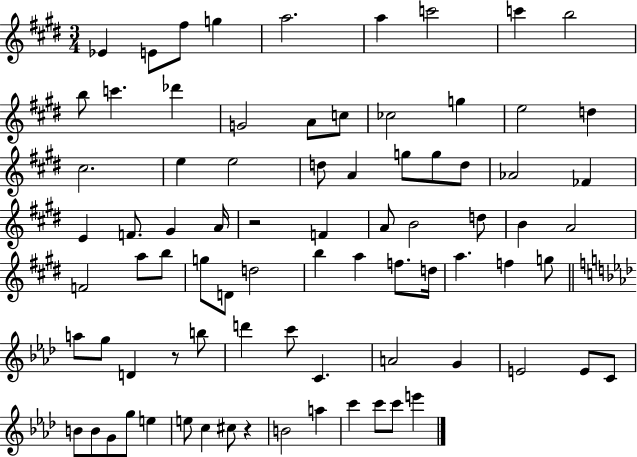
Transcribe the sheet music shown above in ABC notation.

X:1
T:
M:3/4
L:1/8
K:E
_E2 =E f =g2 | a6 | a2 =c'4 | =c'2 b4 |
b =c'3 _d'2 | =G4 A =c | _c4 =g2 | e4 =d2 |
c6 | e2 e4 | =d A2 =g =g =d | _A4 _F2 |
E2 =F3/2 G2 A/2 | z4 =F2 | A B4 =d | B2 A4 |
=F4 a b | =g =D =d4 | b2 a2 =f3/2 =d/2 | a3 =f2 =g ||
K:Fm
=a g =D2 z =b | =d'2 c' C3 | =A4 G2 | =E4 =E C |
=B =B G g =e2 | =e c2 ^c z2 | =B4 =a2 | c'2 c' c' =e'2 |]